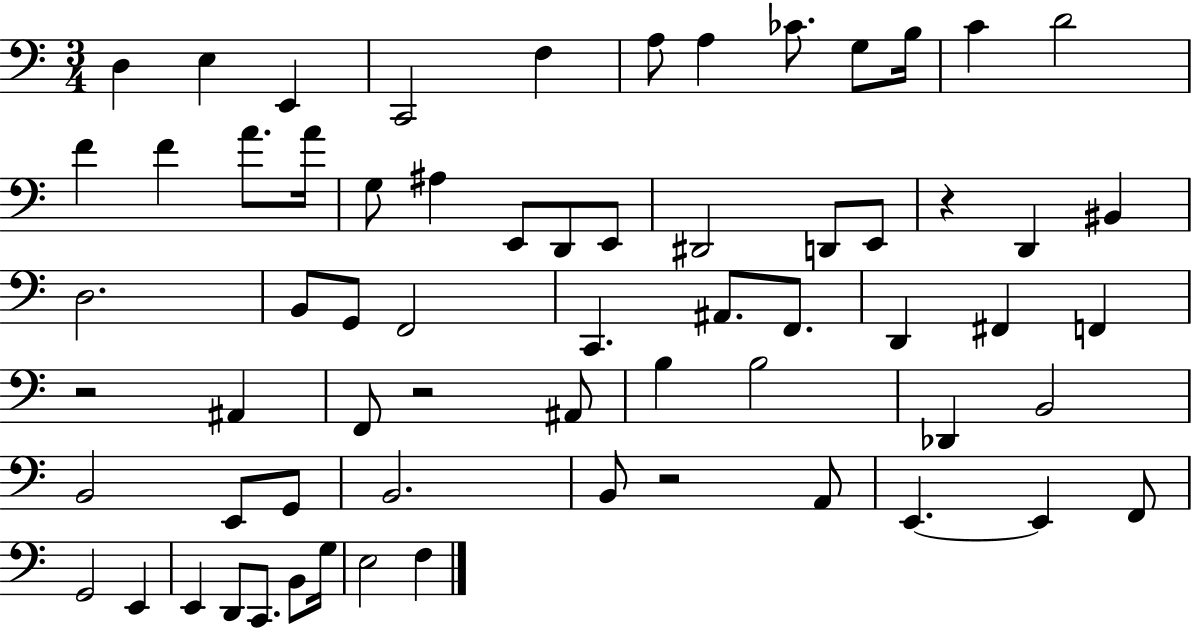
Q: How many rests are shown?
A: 4